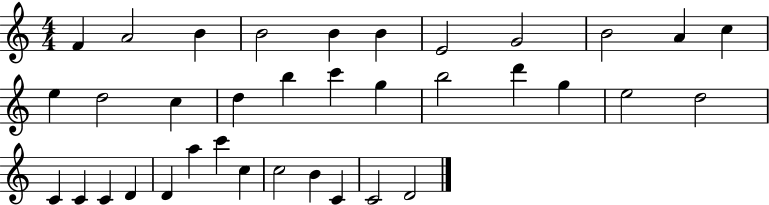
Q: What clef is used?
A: treble